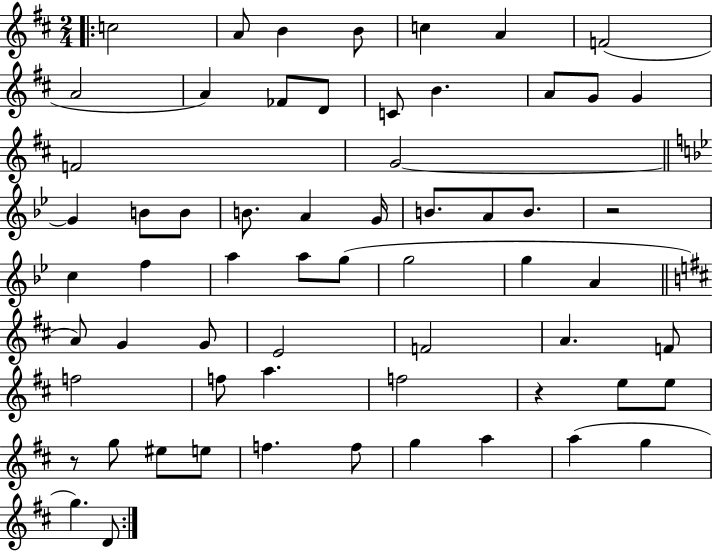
{
  \clef treble
  \numericTimeSignature
  \time 2/4
  \key d \major
  \repeat volta 2 { \bar ".|:" c''2 | a'8 b'4 b'8 | c''4 a'4 | f'2( | \break a'2 | a'4) fes'8 d'8 | c'8 b'4. | a'8 g'8 g'4 | \break f'2 | g'2~ | \bar "||" \break \key bes \major g'4 b'8 b'8 | b'8. a'4 g'16 | b'8. a'8 b'8. | r2 | \break c''4 f''4 | a''4 a''8 g''8( | g''2 | g''4 a'4 | \break \bar "||" \break \key d \major a'8) g'4 g'8 | e'2 | f'2 | a'4. f'8 | \break f''2 | f''8 a''4. | f''2 | r4 e''8 e''8 | \break r8 g''8 eis''8 e''8 | f''4. f''8 | g''4 a''4 | a''4( g''4 | \break g''4.) d'8 | }
}